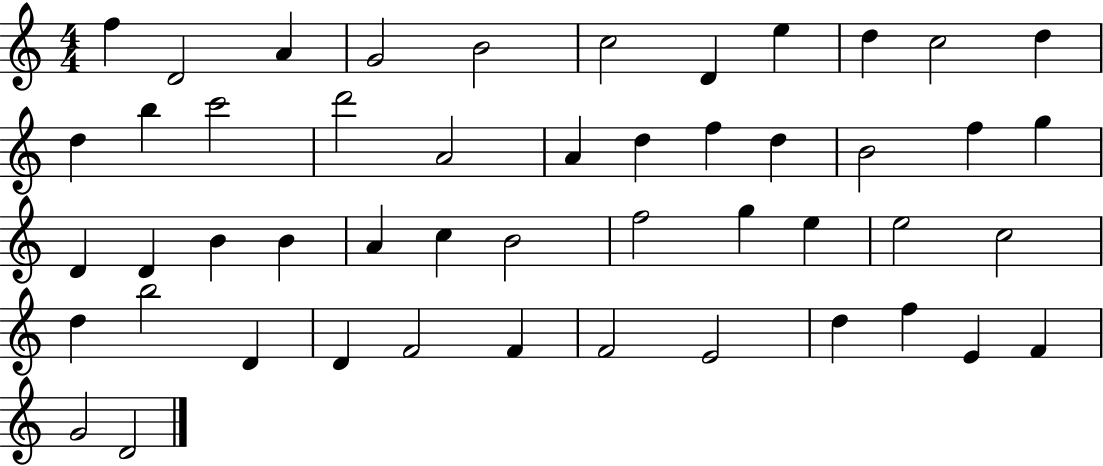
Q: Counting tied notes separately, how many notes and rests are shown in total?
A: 49